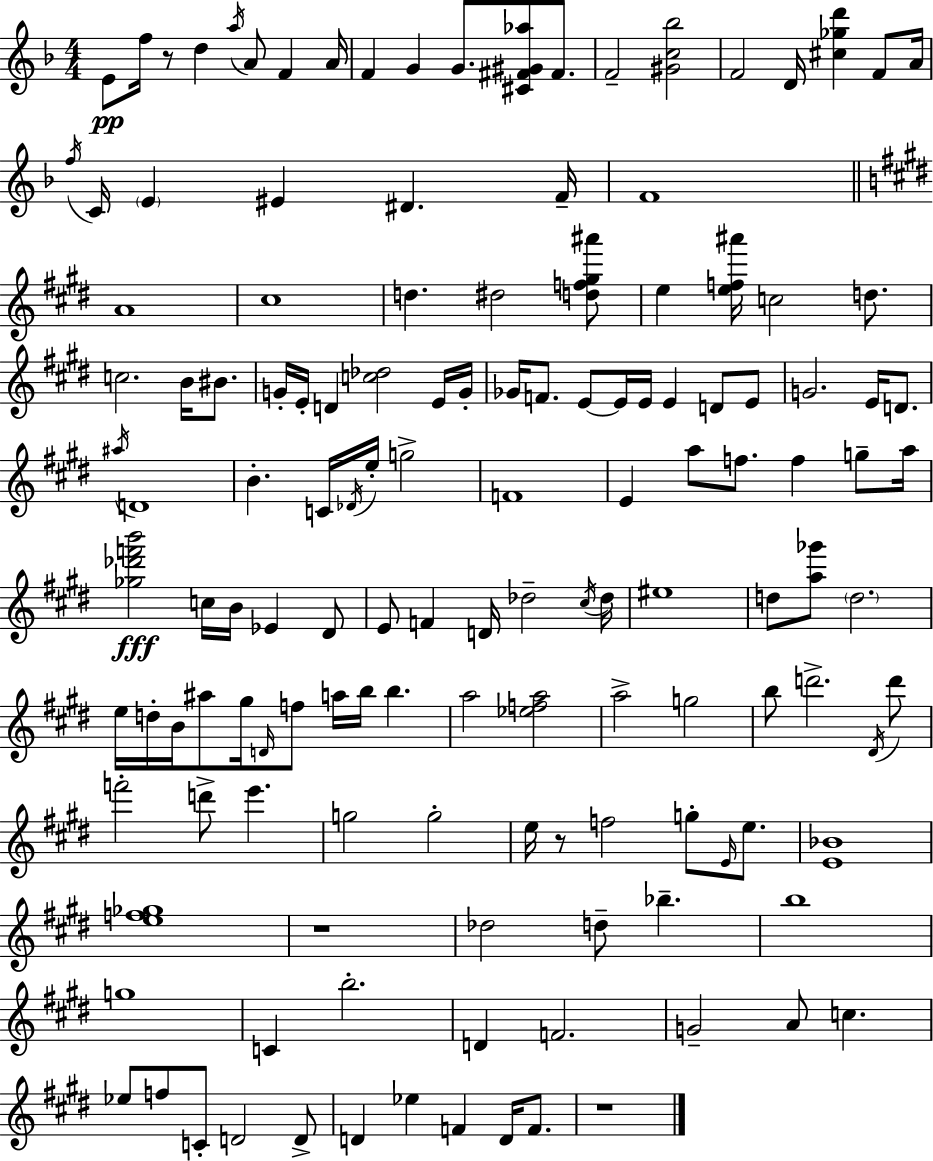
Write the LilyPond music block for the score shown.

{
  \clef treble
  \numericTimeSignature
  \time 4/4
  \key d \minor
  e'8\pp f''16 r8 d''4 \acciaccatura { a''16 } a'8 f'4 a'16 | f'4 g'4 g'8. <cis' fis' gis' aes''>8 fis'8. | f'2-- <gis' c'' bes''>2 | f'2 d'16 <cis'' ges'' d'''>4 f'8 a'16 | \break \acciaccatura { f''16 } c'16 \parenthesize e'4 eis'4 dis'4. f'16-- | f'1 | \bar "||" \break \key e \major a'1 | cis''1 | d''4. dis''2 <d'' f'' gis'' ais'''>8 | e''4 <e'' f'' ais'''>16 c''2 d''8. | \break c''2. b'16 bis'8. | g'16-. e'16-. d'4 <c'' des''>2 e'16 g'16-. | ges'16 f'8. e'8~ e'16 e'16 e'4 d'8 e'8 | g'2. e'16 d'8. | \break \acciaccatura { ais''16 } d'1 | b'4.-. c'16 \acciaccatura { des'16 } e''16-. g''2-> | f'1 | e'4 a''8 f''8. f''4 g''8-- a''16 | \break <ges'' des''' f''' b'''>2\fff c''16 b'16 ees'4 dis'8 | e'8 f'4 d'16 des''2-- \acciaccatura { cis''16 } des''16 | eis''1 | d''8 <a'' ges'''>8 \parenthesize d''2. | \break e''16 d''16-. b'16 ais''8 gis''16 \grace { d'16 } f''8 a''16 b''16 b''4. | a''2 <ees'' f'' a''>2 | a''2-> g''2 | b''8 d'''2.-> \acciaccatura { dis'16 } d'''8 | \break f'''2-. d'''8-> e'''4. | g''2 g''2-. | e''16 r8 f''2 g''8-. \grace { e'16 } e''8. | <e' bes'>1 | \break <e'' f'' ges''>1 | r1 | des''2 d''8-- bes''4.-- | b''1 | \break g''1 | c'4 b''2.-. | d'4 f'2. | g'2-- a'8 c''4. | \break ees''8 f''8 c'8-. d'2 d'8-> | d'4 ees''4 f'4 d'16 f'8. | r1 | \bar "|."
}